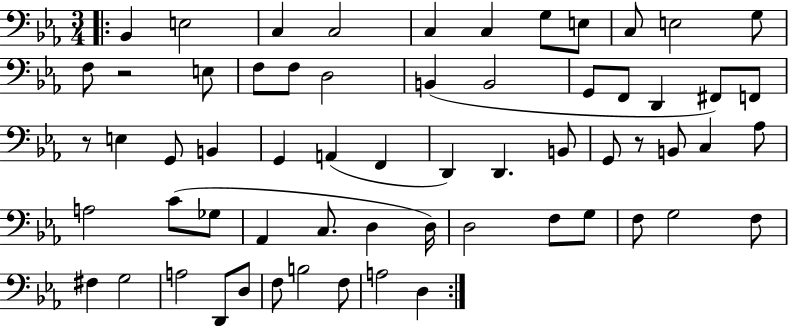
X:1
T:
M:3/4
L:1/8
K:Eb clef=bass
|: B,,2 =E,4 | C,2 C,4 | C,2 C,2 G, =E, | C, =E,4 G, |
F, z4 =E, | F, F, D,4 | (=B,,2 =B,,4 | G,, F,, D,,2 ^F,,) =F,, |
z =E,2 G,, =B,,2 | G,,2 (=A,,2 F,,2 | D,,2) D,,3 =B,, | G,, z =B,, C,2 A, |
=A,4 (C _G, | A,,2 C,3/2 D,2 D,/2) | D,4 F, G, | F, G,4 F, |
^F,2 G,4 | =A,4 D,, D, | F, =B,4 F, | =A,4 D,2 :|